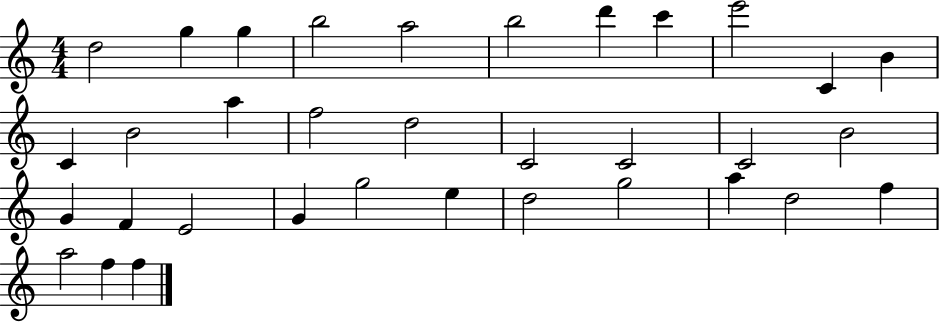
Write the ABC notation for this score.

X:1
T:
M:4/4
L:1/8
K:C
d4 g2 g2 | b4 a4 | b4 d'2 c'2 | e'4 C2 B2 |
C2 B4 a2 | f4 d4 | C4 C4 | C4 B4 |
G2 F2 E4 | G2 g4 e2 | d4 g4 | a2 d4 f2 |
a4 f2 f2 |]